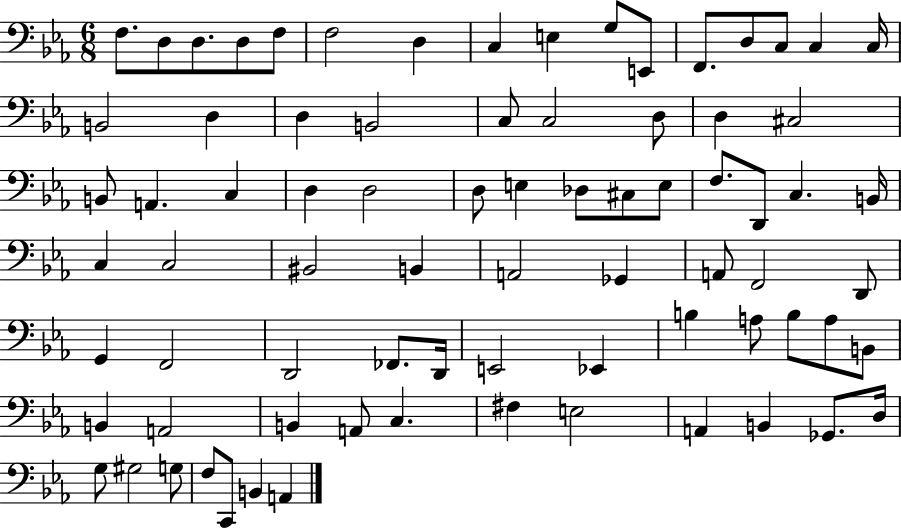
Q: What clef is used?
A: bass